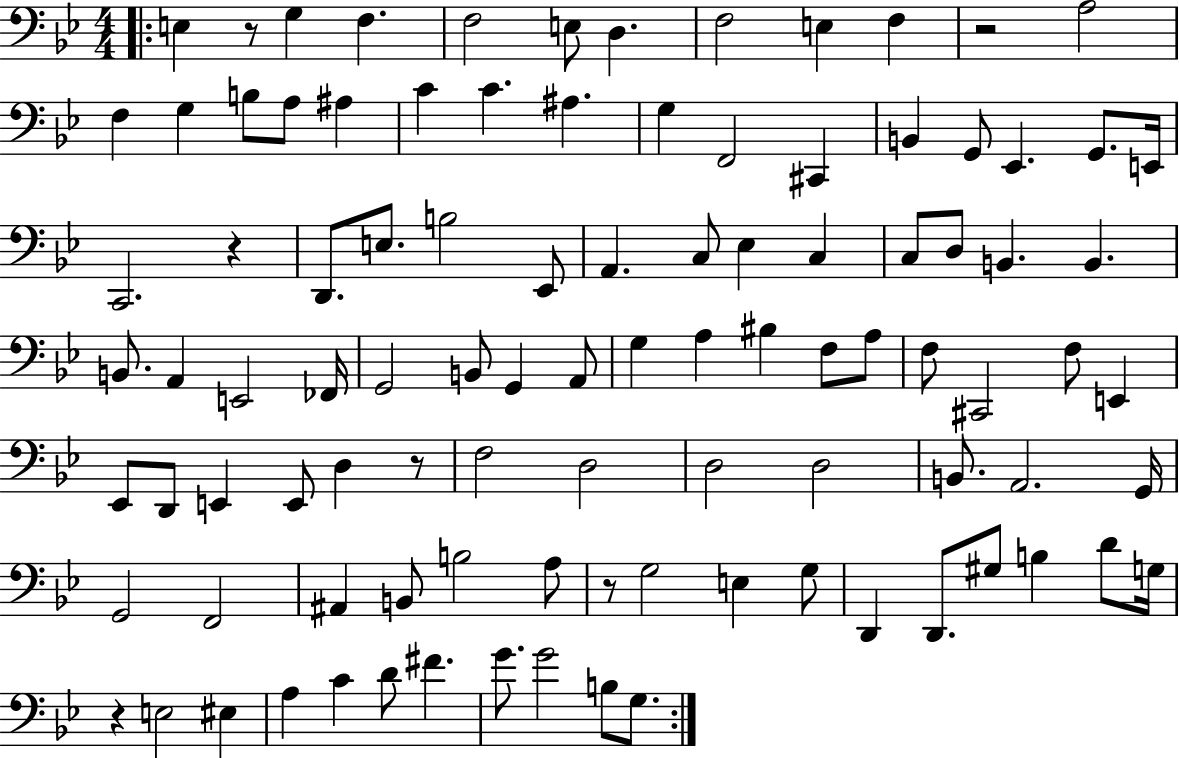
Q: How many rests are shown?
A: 6